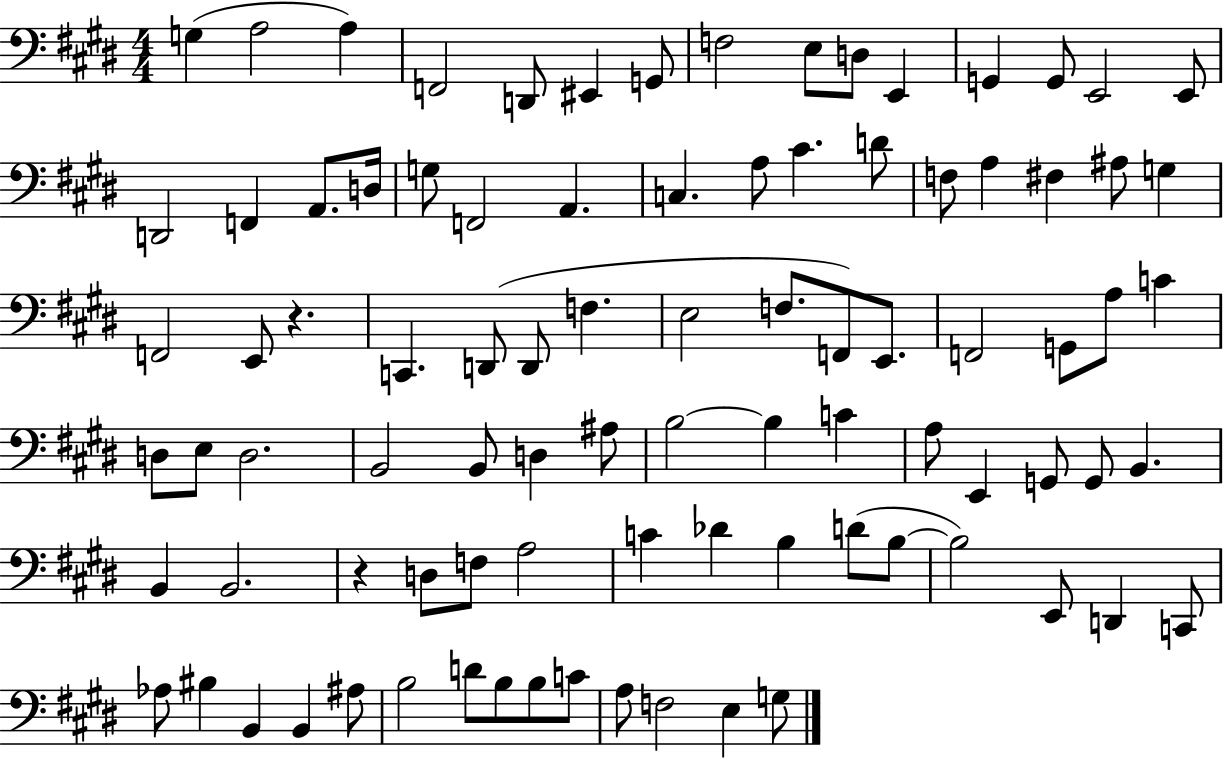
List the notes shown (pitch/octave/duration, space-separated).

G3/q A3/h A3/q F2/h D2/e E#2/q G2/e F3/h E3/e D3/e E2/q G2/q G2/e E2/h E2/e D2/h F2/q A2/e. D3/s G3/e F2/h A2/q. C3/q. A3/e C#4/q. D4/e F3/e A3/q F#3/q A#3/e G3/q F2/h E2/e R/q. C2/q. D2/e D2/e F3/q. E3/h F3/e. F2/e E2/e. F2/h G2/e A3/e C4/q D3/e E3/e D3/h. B2/h B2/e D3/q A#3/e B3/h B3/q C4/q A3/e E2/q G2/e G2/e B2/q. B2/q B2/h. R/q D3/e F3/e A3/h C4/q Db4/q B3/q D4/e B3/e B3/h E2/e D2/q C2/e Ab3/e B#3/q B2/q B2/q A#3/e B3/h D4/e B3/e B3/e C4/e A3/e F3/h E3/q G3/e